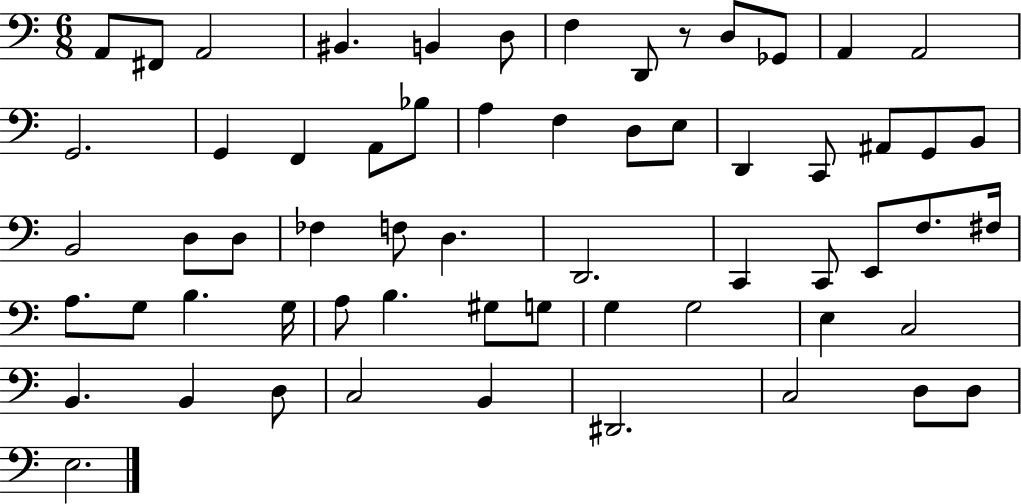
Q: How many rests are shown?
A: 1